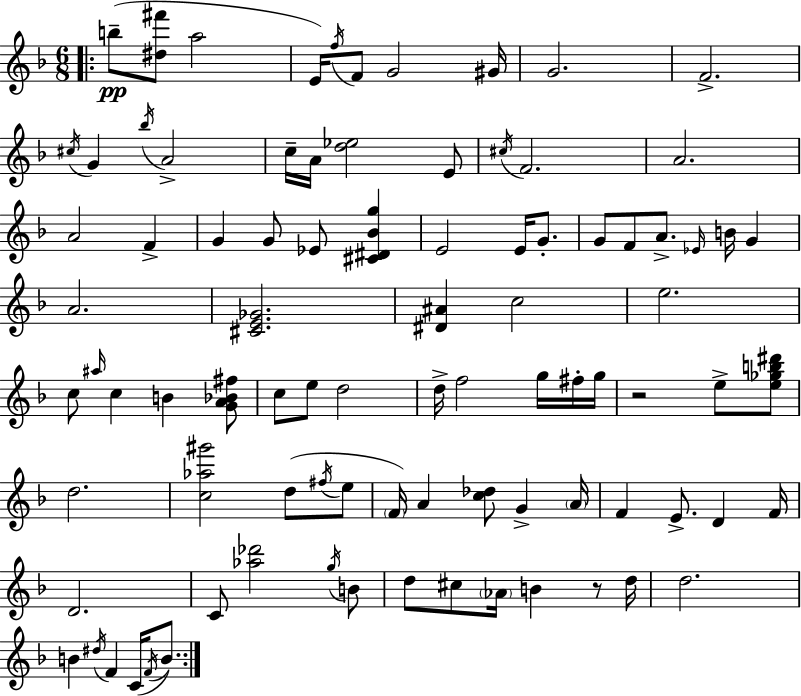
X:1
T:
M:6/8
L:1/8
K:F
|: (!pp!!tenuto!=b [^d^f'] a4 | E/2) {/f/2} F G4 ^G/2 | G6 | !accent!F6 |
{/^c/2} G2 {/b/2} !accent!A4 | !tenuto!c/2 A/2 [d_e]4 =E | {/^c/2} F6 | A6 |
A4 !accent!F2 | G2 G _E [^C^DBg]2 | E4 E/2 .G3/2 | G F !accent!A3/2 {_E/2} =B/2 G2 |
A6 | [^CE_G]6 | [^D^A]2 c4 | e6 |
c {^a/2} c2 =B2 [G=A_B^f] | c e d4 | !accent!d/2 f4 g/2 .^f/2 g/2 | z4 !accent!e [e_g=b^d'] |
d6 | [c_a^g']4 (d {/^f/2} e | F/2) A2 [c_d] !accent!G2 A/2 | F2 !accent!E3/2 D2 F/2 |
D6 | C [_a_d']4 {/g/2} =B | d ^c _A/2 =B2 z d/2 | d6 |
=B2 {/^d/2} F2 (C/2 {/F/2} =B3/2) :|